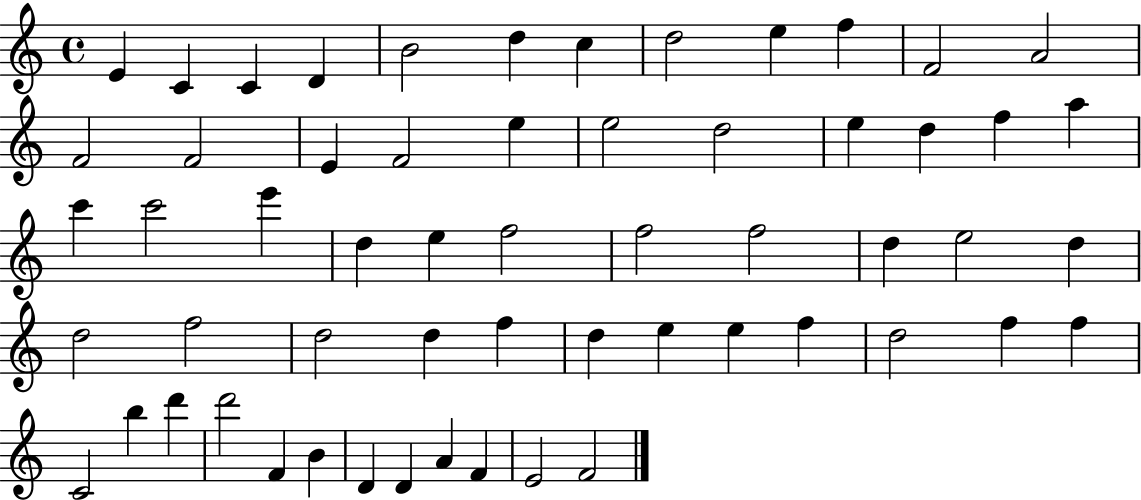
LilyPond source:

{
  \clef treble
  \time 4/4
  \defaultTimeSignature
  \key c \major
  e'4 c'4 c'4 d'4 | b'2 d''4 c''4 | d''2 e''4 f''4 | f'2 a'2 | \break f'2 f'2 | e'4 f'2 e''4 | e''2 d''2 | e''4 d''4 f''4 a''4 | \break c'''4 c'''2 e'''4 | d''4 e''4 f''2 | f''2 f''2 | d''4 e''2 d''4 | \break d''2 f''2 | d''2 d''4 f''4 | d''4 e''4 e''4 f''4 | d''2 f''4 f''4 | \break c'2 b''4 d'''4 | d'''2 f'4 b'4 | d'4 d'4 a'4 f'4 | e'2 f'2 | \break \bar "|."
}